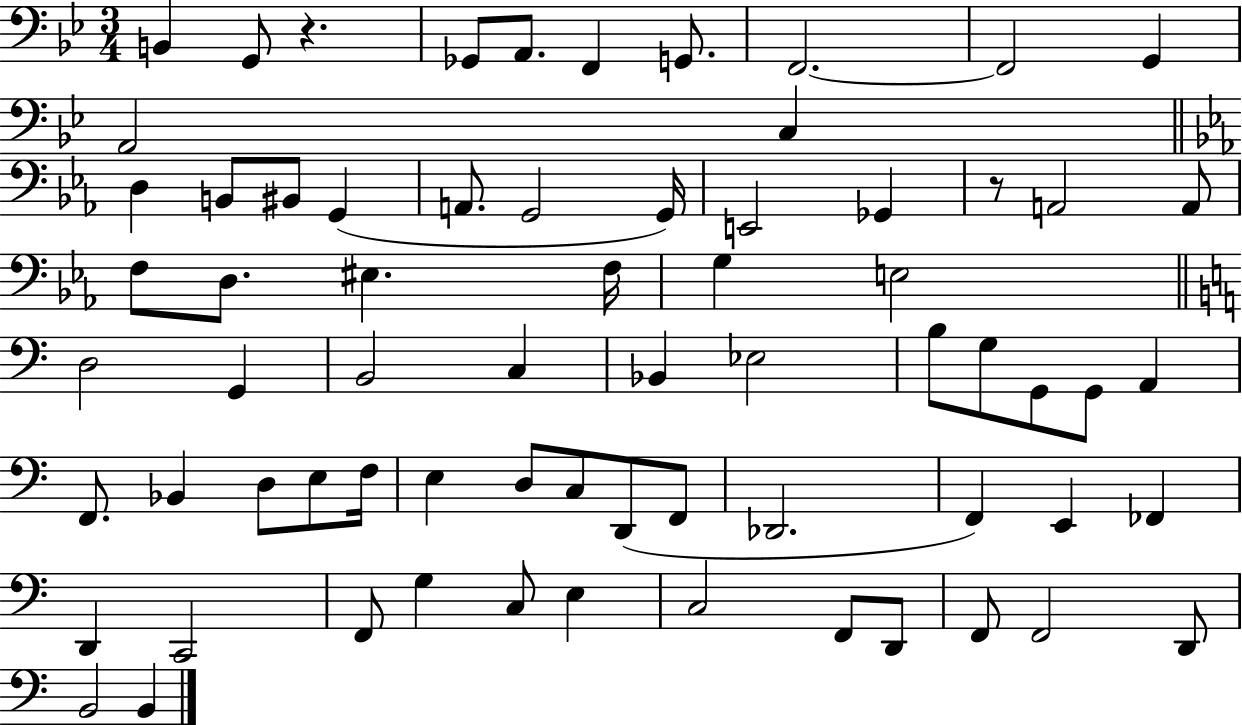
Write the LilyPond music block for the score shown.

{
  \clef bass
  \numericTimeSignature
  \time 3/4
  \key bes \major
  b,4 g,8 r4. | ges,8 a,8. f,4 g,8. | f,2.~ | f,2 g,4 | \break a,2 c4 | \bar "||" \break \key ees \major d4 b,8 bis,8 g,4( | a,8. g,2 g,16) | e,2 ges,4 | r8 a,2 a,8 | \break f8 d8. eis4. f16 | g4 e2 | \bar "||" \break \key a \minor d2 g,4 | b,2 c4 | bes,4 ees2 | b8 g8 g,8 g,8 a,4 | \break f,8. bes,4 d8 e8 f16 | e4 d8 c8 d,8( f,8 | des,2. | f,4) e,4 fes,4 | \break d,4 c,2 | f,8 g4 c8 e4 | c2 f,8 d,8 | f,8 f,2 d,8 | \break b,2 b,4 | \bar "|."
}